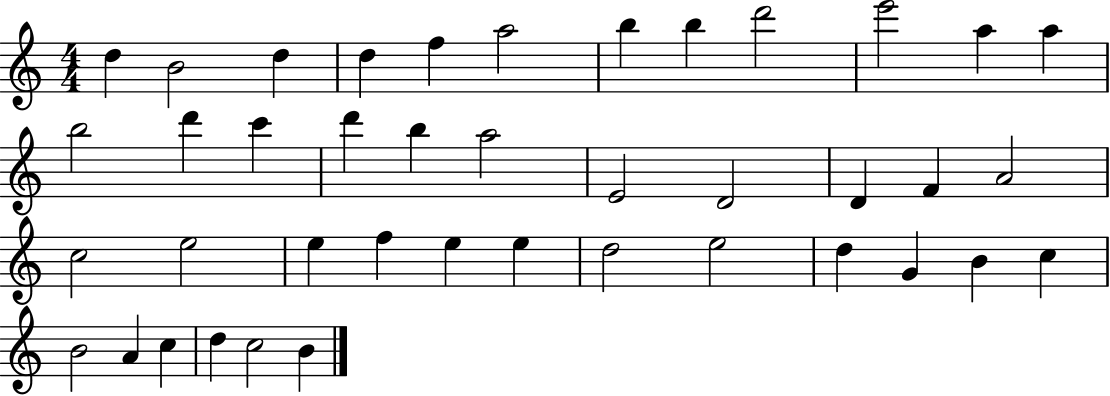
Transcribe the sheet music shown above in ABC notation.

X:1
T:
M:4/4
L:1/8
K:C
d2 B4 d2 | d2 f2 a4 | b2 b2 d'4 | e'4 a2 a2 |
b4 d'2 c'2 | d'2 b2 a4 | E4 D4 | D2 F2 A4 |
c4 e4 | e2 f2 e2 e2 | d4 e4 | d2 G2 B2 c2 |
B4 A2 c2 | d2 c4 B2 |]